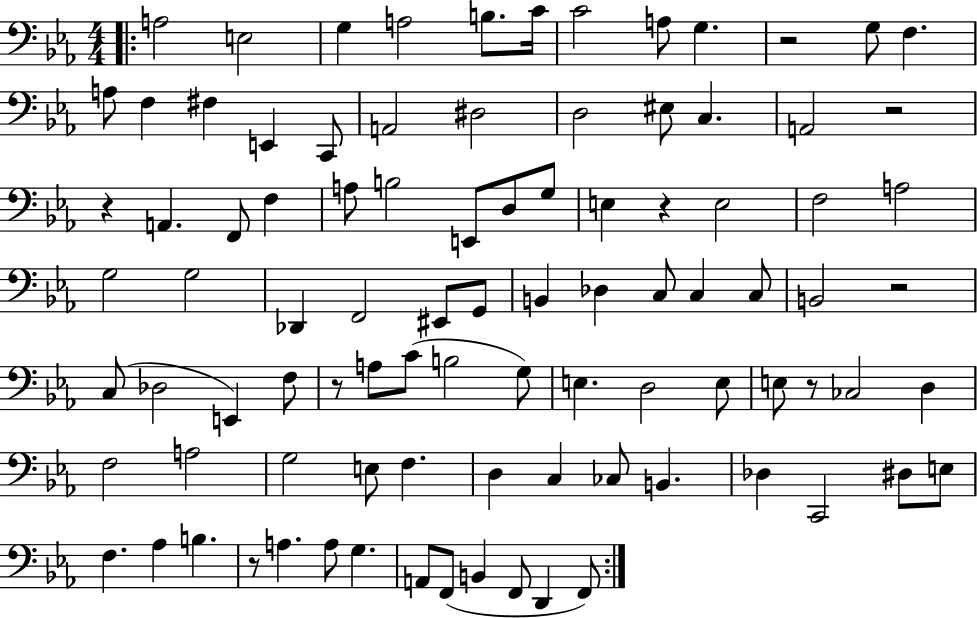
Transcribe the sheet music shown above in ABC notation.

X:1
T:
M:4/4
L:1/8
K:Eb clef=bass
|: =A,4 =E,4 | G,2 =A,4 =B,3/2 C/2 | C4 =A, G,3 | z4 G, F,3 |
=A, F,2 ^F,2 =E,,2 C,, | =A,,4 ^D,4 | D,4 ^E, C,3 | =A,,4 z4 |
z2 =A,,3 F,, F,2 | =A, =B,4 =E,, D, G, | =E,2 z2 =E,4 | F,4 =A,4 |
G,4 G,4 | _D,,2 F,,4 ^E,, G,, | =B,,2 _D,2 C, C,2 C, | =B,,4 z4 |
(C, _D,4 =E,,2) F, | z =A, (C =B,4 G,) | =E,3 D,4 =E, | =E, z _C,4 D,2 |
F,4 =A,4 | G,4 =E, F,3 | D,2 C,2 _C, =B,,3 | _D,2 C,,4 ^D, =E, |
F,3 A,2 =B,3 | z =A,3 =A, G,3 | =A,, (F,, =B,,2 F,, D,,2 F,,) :|